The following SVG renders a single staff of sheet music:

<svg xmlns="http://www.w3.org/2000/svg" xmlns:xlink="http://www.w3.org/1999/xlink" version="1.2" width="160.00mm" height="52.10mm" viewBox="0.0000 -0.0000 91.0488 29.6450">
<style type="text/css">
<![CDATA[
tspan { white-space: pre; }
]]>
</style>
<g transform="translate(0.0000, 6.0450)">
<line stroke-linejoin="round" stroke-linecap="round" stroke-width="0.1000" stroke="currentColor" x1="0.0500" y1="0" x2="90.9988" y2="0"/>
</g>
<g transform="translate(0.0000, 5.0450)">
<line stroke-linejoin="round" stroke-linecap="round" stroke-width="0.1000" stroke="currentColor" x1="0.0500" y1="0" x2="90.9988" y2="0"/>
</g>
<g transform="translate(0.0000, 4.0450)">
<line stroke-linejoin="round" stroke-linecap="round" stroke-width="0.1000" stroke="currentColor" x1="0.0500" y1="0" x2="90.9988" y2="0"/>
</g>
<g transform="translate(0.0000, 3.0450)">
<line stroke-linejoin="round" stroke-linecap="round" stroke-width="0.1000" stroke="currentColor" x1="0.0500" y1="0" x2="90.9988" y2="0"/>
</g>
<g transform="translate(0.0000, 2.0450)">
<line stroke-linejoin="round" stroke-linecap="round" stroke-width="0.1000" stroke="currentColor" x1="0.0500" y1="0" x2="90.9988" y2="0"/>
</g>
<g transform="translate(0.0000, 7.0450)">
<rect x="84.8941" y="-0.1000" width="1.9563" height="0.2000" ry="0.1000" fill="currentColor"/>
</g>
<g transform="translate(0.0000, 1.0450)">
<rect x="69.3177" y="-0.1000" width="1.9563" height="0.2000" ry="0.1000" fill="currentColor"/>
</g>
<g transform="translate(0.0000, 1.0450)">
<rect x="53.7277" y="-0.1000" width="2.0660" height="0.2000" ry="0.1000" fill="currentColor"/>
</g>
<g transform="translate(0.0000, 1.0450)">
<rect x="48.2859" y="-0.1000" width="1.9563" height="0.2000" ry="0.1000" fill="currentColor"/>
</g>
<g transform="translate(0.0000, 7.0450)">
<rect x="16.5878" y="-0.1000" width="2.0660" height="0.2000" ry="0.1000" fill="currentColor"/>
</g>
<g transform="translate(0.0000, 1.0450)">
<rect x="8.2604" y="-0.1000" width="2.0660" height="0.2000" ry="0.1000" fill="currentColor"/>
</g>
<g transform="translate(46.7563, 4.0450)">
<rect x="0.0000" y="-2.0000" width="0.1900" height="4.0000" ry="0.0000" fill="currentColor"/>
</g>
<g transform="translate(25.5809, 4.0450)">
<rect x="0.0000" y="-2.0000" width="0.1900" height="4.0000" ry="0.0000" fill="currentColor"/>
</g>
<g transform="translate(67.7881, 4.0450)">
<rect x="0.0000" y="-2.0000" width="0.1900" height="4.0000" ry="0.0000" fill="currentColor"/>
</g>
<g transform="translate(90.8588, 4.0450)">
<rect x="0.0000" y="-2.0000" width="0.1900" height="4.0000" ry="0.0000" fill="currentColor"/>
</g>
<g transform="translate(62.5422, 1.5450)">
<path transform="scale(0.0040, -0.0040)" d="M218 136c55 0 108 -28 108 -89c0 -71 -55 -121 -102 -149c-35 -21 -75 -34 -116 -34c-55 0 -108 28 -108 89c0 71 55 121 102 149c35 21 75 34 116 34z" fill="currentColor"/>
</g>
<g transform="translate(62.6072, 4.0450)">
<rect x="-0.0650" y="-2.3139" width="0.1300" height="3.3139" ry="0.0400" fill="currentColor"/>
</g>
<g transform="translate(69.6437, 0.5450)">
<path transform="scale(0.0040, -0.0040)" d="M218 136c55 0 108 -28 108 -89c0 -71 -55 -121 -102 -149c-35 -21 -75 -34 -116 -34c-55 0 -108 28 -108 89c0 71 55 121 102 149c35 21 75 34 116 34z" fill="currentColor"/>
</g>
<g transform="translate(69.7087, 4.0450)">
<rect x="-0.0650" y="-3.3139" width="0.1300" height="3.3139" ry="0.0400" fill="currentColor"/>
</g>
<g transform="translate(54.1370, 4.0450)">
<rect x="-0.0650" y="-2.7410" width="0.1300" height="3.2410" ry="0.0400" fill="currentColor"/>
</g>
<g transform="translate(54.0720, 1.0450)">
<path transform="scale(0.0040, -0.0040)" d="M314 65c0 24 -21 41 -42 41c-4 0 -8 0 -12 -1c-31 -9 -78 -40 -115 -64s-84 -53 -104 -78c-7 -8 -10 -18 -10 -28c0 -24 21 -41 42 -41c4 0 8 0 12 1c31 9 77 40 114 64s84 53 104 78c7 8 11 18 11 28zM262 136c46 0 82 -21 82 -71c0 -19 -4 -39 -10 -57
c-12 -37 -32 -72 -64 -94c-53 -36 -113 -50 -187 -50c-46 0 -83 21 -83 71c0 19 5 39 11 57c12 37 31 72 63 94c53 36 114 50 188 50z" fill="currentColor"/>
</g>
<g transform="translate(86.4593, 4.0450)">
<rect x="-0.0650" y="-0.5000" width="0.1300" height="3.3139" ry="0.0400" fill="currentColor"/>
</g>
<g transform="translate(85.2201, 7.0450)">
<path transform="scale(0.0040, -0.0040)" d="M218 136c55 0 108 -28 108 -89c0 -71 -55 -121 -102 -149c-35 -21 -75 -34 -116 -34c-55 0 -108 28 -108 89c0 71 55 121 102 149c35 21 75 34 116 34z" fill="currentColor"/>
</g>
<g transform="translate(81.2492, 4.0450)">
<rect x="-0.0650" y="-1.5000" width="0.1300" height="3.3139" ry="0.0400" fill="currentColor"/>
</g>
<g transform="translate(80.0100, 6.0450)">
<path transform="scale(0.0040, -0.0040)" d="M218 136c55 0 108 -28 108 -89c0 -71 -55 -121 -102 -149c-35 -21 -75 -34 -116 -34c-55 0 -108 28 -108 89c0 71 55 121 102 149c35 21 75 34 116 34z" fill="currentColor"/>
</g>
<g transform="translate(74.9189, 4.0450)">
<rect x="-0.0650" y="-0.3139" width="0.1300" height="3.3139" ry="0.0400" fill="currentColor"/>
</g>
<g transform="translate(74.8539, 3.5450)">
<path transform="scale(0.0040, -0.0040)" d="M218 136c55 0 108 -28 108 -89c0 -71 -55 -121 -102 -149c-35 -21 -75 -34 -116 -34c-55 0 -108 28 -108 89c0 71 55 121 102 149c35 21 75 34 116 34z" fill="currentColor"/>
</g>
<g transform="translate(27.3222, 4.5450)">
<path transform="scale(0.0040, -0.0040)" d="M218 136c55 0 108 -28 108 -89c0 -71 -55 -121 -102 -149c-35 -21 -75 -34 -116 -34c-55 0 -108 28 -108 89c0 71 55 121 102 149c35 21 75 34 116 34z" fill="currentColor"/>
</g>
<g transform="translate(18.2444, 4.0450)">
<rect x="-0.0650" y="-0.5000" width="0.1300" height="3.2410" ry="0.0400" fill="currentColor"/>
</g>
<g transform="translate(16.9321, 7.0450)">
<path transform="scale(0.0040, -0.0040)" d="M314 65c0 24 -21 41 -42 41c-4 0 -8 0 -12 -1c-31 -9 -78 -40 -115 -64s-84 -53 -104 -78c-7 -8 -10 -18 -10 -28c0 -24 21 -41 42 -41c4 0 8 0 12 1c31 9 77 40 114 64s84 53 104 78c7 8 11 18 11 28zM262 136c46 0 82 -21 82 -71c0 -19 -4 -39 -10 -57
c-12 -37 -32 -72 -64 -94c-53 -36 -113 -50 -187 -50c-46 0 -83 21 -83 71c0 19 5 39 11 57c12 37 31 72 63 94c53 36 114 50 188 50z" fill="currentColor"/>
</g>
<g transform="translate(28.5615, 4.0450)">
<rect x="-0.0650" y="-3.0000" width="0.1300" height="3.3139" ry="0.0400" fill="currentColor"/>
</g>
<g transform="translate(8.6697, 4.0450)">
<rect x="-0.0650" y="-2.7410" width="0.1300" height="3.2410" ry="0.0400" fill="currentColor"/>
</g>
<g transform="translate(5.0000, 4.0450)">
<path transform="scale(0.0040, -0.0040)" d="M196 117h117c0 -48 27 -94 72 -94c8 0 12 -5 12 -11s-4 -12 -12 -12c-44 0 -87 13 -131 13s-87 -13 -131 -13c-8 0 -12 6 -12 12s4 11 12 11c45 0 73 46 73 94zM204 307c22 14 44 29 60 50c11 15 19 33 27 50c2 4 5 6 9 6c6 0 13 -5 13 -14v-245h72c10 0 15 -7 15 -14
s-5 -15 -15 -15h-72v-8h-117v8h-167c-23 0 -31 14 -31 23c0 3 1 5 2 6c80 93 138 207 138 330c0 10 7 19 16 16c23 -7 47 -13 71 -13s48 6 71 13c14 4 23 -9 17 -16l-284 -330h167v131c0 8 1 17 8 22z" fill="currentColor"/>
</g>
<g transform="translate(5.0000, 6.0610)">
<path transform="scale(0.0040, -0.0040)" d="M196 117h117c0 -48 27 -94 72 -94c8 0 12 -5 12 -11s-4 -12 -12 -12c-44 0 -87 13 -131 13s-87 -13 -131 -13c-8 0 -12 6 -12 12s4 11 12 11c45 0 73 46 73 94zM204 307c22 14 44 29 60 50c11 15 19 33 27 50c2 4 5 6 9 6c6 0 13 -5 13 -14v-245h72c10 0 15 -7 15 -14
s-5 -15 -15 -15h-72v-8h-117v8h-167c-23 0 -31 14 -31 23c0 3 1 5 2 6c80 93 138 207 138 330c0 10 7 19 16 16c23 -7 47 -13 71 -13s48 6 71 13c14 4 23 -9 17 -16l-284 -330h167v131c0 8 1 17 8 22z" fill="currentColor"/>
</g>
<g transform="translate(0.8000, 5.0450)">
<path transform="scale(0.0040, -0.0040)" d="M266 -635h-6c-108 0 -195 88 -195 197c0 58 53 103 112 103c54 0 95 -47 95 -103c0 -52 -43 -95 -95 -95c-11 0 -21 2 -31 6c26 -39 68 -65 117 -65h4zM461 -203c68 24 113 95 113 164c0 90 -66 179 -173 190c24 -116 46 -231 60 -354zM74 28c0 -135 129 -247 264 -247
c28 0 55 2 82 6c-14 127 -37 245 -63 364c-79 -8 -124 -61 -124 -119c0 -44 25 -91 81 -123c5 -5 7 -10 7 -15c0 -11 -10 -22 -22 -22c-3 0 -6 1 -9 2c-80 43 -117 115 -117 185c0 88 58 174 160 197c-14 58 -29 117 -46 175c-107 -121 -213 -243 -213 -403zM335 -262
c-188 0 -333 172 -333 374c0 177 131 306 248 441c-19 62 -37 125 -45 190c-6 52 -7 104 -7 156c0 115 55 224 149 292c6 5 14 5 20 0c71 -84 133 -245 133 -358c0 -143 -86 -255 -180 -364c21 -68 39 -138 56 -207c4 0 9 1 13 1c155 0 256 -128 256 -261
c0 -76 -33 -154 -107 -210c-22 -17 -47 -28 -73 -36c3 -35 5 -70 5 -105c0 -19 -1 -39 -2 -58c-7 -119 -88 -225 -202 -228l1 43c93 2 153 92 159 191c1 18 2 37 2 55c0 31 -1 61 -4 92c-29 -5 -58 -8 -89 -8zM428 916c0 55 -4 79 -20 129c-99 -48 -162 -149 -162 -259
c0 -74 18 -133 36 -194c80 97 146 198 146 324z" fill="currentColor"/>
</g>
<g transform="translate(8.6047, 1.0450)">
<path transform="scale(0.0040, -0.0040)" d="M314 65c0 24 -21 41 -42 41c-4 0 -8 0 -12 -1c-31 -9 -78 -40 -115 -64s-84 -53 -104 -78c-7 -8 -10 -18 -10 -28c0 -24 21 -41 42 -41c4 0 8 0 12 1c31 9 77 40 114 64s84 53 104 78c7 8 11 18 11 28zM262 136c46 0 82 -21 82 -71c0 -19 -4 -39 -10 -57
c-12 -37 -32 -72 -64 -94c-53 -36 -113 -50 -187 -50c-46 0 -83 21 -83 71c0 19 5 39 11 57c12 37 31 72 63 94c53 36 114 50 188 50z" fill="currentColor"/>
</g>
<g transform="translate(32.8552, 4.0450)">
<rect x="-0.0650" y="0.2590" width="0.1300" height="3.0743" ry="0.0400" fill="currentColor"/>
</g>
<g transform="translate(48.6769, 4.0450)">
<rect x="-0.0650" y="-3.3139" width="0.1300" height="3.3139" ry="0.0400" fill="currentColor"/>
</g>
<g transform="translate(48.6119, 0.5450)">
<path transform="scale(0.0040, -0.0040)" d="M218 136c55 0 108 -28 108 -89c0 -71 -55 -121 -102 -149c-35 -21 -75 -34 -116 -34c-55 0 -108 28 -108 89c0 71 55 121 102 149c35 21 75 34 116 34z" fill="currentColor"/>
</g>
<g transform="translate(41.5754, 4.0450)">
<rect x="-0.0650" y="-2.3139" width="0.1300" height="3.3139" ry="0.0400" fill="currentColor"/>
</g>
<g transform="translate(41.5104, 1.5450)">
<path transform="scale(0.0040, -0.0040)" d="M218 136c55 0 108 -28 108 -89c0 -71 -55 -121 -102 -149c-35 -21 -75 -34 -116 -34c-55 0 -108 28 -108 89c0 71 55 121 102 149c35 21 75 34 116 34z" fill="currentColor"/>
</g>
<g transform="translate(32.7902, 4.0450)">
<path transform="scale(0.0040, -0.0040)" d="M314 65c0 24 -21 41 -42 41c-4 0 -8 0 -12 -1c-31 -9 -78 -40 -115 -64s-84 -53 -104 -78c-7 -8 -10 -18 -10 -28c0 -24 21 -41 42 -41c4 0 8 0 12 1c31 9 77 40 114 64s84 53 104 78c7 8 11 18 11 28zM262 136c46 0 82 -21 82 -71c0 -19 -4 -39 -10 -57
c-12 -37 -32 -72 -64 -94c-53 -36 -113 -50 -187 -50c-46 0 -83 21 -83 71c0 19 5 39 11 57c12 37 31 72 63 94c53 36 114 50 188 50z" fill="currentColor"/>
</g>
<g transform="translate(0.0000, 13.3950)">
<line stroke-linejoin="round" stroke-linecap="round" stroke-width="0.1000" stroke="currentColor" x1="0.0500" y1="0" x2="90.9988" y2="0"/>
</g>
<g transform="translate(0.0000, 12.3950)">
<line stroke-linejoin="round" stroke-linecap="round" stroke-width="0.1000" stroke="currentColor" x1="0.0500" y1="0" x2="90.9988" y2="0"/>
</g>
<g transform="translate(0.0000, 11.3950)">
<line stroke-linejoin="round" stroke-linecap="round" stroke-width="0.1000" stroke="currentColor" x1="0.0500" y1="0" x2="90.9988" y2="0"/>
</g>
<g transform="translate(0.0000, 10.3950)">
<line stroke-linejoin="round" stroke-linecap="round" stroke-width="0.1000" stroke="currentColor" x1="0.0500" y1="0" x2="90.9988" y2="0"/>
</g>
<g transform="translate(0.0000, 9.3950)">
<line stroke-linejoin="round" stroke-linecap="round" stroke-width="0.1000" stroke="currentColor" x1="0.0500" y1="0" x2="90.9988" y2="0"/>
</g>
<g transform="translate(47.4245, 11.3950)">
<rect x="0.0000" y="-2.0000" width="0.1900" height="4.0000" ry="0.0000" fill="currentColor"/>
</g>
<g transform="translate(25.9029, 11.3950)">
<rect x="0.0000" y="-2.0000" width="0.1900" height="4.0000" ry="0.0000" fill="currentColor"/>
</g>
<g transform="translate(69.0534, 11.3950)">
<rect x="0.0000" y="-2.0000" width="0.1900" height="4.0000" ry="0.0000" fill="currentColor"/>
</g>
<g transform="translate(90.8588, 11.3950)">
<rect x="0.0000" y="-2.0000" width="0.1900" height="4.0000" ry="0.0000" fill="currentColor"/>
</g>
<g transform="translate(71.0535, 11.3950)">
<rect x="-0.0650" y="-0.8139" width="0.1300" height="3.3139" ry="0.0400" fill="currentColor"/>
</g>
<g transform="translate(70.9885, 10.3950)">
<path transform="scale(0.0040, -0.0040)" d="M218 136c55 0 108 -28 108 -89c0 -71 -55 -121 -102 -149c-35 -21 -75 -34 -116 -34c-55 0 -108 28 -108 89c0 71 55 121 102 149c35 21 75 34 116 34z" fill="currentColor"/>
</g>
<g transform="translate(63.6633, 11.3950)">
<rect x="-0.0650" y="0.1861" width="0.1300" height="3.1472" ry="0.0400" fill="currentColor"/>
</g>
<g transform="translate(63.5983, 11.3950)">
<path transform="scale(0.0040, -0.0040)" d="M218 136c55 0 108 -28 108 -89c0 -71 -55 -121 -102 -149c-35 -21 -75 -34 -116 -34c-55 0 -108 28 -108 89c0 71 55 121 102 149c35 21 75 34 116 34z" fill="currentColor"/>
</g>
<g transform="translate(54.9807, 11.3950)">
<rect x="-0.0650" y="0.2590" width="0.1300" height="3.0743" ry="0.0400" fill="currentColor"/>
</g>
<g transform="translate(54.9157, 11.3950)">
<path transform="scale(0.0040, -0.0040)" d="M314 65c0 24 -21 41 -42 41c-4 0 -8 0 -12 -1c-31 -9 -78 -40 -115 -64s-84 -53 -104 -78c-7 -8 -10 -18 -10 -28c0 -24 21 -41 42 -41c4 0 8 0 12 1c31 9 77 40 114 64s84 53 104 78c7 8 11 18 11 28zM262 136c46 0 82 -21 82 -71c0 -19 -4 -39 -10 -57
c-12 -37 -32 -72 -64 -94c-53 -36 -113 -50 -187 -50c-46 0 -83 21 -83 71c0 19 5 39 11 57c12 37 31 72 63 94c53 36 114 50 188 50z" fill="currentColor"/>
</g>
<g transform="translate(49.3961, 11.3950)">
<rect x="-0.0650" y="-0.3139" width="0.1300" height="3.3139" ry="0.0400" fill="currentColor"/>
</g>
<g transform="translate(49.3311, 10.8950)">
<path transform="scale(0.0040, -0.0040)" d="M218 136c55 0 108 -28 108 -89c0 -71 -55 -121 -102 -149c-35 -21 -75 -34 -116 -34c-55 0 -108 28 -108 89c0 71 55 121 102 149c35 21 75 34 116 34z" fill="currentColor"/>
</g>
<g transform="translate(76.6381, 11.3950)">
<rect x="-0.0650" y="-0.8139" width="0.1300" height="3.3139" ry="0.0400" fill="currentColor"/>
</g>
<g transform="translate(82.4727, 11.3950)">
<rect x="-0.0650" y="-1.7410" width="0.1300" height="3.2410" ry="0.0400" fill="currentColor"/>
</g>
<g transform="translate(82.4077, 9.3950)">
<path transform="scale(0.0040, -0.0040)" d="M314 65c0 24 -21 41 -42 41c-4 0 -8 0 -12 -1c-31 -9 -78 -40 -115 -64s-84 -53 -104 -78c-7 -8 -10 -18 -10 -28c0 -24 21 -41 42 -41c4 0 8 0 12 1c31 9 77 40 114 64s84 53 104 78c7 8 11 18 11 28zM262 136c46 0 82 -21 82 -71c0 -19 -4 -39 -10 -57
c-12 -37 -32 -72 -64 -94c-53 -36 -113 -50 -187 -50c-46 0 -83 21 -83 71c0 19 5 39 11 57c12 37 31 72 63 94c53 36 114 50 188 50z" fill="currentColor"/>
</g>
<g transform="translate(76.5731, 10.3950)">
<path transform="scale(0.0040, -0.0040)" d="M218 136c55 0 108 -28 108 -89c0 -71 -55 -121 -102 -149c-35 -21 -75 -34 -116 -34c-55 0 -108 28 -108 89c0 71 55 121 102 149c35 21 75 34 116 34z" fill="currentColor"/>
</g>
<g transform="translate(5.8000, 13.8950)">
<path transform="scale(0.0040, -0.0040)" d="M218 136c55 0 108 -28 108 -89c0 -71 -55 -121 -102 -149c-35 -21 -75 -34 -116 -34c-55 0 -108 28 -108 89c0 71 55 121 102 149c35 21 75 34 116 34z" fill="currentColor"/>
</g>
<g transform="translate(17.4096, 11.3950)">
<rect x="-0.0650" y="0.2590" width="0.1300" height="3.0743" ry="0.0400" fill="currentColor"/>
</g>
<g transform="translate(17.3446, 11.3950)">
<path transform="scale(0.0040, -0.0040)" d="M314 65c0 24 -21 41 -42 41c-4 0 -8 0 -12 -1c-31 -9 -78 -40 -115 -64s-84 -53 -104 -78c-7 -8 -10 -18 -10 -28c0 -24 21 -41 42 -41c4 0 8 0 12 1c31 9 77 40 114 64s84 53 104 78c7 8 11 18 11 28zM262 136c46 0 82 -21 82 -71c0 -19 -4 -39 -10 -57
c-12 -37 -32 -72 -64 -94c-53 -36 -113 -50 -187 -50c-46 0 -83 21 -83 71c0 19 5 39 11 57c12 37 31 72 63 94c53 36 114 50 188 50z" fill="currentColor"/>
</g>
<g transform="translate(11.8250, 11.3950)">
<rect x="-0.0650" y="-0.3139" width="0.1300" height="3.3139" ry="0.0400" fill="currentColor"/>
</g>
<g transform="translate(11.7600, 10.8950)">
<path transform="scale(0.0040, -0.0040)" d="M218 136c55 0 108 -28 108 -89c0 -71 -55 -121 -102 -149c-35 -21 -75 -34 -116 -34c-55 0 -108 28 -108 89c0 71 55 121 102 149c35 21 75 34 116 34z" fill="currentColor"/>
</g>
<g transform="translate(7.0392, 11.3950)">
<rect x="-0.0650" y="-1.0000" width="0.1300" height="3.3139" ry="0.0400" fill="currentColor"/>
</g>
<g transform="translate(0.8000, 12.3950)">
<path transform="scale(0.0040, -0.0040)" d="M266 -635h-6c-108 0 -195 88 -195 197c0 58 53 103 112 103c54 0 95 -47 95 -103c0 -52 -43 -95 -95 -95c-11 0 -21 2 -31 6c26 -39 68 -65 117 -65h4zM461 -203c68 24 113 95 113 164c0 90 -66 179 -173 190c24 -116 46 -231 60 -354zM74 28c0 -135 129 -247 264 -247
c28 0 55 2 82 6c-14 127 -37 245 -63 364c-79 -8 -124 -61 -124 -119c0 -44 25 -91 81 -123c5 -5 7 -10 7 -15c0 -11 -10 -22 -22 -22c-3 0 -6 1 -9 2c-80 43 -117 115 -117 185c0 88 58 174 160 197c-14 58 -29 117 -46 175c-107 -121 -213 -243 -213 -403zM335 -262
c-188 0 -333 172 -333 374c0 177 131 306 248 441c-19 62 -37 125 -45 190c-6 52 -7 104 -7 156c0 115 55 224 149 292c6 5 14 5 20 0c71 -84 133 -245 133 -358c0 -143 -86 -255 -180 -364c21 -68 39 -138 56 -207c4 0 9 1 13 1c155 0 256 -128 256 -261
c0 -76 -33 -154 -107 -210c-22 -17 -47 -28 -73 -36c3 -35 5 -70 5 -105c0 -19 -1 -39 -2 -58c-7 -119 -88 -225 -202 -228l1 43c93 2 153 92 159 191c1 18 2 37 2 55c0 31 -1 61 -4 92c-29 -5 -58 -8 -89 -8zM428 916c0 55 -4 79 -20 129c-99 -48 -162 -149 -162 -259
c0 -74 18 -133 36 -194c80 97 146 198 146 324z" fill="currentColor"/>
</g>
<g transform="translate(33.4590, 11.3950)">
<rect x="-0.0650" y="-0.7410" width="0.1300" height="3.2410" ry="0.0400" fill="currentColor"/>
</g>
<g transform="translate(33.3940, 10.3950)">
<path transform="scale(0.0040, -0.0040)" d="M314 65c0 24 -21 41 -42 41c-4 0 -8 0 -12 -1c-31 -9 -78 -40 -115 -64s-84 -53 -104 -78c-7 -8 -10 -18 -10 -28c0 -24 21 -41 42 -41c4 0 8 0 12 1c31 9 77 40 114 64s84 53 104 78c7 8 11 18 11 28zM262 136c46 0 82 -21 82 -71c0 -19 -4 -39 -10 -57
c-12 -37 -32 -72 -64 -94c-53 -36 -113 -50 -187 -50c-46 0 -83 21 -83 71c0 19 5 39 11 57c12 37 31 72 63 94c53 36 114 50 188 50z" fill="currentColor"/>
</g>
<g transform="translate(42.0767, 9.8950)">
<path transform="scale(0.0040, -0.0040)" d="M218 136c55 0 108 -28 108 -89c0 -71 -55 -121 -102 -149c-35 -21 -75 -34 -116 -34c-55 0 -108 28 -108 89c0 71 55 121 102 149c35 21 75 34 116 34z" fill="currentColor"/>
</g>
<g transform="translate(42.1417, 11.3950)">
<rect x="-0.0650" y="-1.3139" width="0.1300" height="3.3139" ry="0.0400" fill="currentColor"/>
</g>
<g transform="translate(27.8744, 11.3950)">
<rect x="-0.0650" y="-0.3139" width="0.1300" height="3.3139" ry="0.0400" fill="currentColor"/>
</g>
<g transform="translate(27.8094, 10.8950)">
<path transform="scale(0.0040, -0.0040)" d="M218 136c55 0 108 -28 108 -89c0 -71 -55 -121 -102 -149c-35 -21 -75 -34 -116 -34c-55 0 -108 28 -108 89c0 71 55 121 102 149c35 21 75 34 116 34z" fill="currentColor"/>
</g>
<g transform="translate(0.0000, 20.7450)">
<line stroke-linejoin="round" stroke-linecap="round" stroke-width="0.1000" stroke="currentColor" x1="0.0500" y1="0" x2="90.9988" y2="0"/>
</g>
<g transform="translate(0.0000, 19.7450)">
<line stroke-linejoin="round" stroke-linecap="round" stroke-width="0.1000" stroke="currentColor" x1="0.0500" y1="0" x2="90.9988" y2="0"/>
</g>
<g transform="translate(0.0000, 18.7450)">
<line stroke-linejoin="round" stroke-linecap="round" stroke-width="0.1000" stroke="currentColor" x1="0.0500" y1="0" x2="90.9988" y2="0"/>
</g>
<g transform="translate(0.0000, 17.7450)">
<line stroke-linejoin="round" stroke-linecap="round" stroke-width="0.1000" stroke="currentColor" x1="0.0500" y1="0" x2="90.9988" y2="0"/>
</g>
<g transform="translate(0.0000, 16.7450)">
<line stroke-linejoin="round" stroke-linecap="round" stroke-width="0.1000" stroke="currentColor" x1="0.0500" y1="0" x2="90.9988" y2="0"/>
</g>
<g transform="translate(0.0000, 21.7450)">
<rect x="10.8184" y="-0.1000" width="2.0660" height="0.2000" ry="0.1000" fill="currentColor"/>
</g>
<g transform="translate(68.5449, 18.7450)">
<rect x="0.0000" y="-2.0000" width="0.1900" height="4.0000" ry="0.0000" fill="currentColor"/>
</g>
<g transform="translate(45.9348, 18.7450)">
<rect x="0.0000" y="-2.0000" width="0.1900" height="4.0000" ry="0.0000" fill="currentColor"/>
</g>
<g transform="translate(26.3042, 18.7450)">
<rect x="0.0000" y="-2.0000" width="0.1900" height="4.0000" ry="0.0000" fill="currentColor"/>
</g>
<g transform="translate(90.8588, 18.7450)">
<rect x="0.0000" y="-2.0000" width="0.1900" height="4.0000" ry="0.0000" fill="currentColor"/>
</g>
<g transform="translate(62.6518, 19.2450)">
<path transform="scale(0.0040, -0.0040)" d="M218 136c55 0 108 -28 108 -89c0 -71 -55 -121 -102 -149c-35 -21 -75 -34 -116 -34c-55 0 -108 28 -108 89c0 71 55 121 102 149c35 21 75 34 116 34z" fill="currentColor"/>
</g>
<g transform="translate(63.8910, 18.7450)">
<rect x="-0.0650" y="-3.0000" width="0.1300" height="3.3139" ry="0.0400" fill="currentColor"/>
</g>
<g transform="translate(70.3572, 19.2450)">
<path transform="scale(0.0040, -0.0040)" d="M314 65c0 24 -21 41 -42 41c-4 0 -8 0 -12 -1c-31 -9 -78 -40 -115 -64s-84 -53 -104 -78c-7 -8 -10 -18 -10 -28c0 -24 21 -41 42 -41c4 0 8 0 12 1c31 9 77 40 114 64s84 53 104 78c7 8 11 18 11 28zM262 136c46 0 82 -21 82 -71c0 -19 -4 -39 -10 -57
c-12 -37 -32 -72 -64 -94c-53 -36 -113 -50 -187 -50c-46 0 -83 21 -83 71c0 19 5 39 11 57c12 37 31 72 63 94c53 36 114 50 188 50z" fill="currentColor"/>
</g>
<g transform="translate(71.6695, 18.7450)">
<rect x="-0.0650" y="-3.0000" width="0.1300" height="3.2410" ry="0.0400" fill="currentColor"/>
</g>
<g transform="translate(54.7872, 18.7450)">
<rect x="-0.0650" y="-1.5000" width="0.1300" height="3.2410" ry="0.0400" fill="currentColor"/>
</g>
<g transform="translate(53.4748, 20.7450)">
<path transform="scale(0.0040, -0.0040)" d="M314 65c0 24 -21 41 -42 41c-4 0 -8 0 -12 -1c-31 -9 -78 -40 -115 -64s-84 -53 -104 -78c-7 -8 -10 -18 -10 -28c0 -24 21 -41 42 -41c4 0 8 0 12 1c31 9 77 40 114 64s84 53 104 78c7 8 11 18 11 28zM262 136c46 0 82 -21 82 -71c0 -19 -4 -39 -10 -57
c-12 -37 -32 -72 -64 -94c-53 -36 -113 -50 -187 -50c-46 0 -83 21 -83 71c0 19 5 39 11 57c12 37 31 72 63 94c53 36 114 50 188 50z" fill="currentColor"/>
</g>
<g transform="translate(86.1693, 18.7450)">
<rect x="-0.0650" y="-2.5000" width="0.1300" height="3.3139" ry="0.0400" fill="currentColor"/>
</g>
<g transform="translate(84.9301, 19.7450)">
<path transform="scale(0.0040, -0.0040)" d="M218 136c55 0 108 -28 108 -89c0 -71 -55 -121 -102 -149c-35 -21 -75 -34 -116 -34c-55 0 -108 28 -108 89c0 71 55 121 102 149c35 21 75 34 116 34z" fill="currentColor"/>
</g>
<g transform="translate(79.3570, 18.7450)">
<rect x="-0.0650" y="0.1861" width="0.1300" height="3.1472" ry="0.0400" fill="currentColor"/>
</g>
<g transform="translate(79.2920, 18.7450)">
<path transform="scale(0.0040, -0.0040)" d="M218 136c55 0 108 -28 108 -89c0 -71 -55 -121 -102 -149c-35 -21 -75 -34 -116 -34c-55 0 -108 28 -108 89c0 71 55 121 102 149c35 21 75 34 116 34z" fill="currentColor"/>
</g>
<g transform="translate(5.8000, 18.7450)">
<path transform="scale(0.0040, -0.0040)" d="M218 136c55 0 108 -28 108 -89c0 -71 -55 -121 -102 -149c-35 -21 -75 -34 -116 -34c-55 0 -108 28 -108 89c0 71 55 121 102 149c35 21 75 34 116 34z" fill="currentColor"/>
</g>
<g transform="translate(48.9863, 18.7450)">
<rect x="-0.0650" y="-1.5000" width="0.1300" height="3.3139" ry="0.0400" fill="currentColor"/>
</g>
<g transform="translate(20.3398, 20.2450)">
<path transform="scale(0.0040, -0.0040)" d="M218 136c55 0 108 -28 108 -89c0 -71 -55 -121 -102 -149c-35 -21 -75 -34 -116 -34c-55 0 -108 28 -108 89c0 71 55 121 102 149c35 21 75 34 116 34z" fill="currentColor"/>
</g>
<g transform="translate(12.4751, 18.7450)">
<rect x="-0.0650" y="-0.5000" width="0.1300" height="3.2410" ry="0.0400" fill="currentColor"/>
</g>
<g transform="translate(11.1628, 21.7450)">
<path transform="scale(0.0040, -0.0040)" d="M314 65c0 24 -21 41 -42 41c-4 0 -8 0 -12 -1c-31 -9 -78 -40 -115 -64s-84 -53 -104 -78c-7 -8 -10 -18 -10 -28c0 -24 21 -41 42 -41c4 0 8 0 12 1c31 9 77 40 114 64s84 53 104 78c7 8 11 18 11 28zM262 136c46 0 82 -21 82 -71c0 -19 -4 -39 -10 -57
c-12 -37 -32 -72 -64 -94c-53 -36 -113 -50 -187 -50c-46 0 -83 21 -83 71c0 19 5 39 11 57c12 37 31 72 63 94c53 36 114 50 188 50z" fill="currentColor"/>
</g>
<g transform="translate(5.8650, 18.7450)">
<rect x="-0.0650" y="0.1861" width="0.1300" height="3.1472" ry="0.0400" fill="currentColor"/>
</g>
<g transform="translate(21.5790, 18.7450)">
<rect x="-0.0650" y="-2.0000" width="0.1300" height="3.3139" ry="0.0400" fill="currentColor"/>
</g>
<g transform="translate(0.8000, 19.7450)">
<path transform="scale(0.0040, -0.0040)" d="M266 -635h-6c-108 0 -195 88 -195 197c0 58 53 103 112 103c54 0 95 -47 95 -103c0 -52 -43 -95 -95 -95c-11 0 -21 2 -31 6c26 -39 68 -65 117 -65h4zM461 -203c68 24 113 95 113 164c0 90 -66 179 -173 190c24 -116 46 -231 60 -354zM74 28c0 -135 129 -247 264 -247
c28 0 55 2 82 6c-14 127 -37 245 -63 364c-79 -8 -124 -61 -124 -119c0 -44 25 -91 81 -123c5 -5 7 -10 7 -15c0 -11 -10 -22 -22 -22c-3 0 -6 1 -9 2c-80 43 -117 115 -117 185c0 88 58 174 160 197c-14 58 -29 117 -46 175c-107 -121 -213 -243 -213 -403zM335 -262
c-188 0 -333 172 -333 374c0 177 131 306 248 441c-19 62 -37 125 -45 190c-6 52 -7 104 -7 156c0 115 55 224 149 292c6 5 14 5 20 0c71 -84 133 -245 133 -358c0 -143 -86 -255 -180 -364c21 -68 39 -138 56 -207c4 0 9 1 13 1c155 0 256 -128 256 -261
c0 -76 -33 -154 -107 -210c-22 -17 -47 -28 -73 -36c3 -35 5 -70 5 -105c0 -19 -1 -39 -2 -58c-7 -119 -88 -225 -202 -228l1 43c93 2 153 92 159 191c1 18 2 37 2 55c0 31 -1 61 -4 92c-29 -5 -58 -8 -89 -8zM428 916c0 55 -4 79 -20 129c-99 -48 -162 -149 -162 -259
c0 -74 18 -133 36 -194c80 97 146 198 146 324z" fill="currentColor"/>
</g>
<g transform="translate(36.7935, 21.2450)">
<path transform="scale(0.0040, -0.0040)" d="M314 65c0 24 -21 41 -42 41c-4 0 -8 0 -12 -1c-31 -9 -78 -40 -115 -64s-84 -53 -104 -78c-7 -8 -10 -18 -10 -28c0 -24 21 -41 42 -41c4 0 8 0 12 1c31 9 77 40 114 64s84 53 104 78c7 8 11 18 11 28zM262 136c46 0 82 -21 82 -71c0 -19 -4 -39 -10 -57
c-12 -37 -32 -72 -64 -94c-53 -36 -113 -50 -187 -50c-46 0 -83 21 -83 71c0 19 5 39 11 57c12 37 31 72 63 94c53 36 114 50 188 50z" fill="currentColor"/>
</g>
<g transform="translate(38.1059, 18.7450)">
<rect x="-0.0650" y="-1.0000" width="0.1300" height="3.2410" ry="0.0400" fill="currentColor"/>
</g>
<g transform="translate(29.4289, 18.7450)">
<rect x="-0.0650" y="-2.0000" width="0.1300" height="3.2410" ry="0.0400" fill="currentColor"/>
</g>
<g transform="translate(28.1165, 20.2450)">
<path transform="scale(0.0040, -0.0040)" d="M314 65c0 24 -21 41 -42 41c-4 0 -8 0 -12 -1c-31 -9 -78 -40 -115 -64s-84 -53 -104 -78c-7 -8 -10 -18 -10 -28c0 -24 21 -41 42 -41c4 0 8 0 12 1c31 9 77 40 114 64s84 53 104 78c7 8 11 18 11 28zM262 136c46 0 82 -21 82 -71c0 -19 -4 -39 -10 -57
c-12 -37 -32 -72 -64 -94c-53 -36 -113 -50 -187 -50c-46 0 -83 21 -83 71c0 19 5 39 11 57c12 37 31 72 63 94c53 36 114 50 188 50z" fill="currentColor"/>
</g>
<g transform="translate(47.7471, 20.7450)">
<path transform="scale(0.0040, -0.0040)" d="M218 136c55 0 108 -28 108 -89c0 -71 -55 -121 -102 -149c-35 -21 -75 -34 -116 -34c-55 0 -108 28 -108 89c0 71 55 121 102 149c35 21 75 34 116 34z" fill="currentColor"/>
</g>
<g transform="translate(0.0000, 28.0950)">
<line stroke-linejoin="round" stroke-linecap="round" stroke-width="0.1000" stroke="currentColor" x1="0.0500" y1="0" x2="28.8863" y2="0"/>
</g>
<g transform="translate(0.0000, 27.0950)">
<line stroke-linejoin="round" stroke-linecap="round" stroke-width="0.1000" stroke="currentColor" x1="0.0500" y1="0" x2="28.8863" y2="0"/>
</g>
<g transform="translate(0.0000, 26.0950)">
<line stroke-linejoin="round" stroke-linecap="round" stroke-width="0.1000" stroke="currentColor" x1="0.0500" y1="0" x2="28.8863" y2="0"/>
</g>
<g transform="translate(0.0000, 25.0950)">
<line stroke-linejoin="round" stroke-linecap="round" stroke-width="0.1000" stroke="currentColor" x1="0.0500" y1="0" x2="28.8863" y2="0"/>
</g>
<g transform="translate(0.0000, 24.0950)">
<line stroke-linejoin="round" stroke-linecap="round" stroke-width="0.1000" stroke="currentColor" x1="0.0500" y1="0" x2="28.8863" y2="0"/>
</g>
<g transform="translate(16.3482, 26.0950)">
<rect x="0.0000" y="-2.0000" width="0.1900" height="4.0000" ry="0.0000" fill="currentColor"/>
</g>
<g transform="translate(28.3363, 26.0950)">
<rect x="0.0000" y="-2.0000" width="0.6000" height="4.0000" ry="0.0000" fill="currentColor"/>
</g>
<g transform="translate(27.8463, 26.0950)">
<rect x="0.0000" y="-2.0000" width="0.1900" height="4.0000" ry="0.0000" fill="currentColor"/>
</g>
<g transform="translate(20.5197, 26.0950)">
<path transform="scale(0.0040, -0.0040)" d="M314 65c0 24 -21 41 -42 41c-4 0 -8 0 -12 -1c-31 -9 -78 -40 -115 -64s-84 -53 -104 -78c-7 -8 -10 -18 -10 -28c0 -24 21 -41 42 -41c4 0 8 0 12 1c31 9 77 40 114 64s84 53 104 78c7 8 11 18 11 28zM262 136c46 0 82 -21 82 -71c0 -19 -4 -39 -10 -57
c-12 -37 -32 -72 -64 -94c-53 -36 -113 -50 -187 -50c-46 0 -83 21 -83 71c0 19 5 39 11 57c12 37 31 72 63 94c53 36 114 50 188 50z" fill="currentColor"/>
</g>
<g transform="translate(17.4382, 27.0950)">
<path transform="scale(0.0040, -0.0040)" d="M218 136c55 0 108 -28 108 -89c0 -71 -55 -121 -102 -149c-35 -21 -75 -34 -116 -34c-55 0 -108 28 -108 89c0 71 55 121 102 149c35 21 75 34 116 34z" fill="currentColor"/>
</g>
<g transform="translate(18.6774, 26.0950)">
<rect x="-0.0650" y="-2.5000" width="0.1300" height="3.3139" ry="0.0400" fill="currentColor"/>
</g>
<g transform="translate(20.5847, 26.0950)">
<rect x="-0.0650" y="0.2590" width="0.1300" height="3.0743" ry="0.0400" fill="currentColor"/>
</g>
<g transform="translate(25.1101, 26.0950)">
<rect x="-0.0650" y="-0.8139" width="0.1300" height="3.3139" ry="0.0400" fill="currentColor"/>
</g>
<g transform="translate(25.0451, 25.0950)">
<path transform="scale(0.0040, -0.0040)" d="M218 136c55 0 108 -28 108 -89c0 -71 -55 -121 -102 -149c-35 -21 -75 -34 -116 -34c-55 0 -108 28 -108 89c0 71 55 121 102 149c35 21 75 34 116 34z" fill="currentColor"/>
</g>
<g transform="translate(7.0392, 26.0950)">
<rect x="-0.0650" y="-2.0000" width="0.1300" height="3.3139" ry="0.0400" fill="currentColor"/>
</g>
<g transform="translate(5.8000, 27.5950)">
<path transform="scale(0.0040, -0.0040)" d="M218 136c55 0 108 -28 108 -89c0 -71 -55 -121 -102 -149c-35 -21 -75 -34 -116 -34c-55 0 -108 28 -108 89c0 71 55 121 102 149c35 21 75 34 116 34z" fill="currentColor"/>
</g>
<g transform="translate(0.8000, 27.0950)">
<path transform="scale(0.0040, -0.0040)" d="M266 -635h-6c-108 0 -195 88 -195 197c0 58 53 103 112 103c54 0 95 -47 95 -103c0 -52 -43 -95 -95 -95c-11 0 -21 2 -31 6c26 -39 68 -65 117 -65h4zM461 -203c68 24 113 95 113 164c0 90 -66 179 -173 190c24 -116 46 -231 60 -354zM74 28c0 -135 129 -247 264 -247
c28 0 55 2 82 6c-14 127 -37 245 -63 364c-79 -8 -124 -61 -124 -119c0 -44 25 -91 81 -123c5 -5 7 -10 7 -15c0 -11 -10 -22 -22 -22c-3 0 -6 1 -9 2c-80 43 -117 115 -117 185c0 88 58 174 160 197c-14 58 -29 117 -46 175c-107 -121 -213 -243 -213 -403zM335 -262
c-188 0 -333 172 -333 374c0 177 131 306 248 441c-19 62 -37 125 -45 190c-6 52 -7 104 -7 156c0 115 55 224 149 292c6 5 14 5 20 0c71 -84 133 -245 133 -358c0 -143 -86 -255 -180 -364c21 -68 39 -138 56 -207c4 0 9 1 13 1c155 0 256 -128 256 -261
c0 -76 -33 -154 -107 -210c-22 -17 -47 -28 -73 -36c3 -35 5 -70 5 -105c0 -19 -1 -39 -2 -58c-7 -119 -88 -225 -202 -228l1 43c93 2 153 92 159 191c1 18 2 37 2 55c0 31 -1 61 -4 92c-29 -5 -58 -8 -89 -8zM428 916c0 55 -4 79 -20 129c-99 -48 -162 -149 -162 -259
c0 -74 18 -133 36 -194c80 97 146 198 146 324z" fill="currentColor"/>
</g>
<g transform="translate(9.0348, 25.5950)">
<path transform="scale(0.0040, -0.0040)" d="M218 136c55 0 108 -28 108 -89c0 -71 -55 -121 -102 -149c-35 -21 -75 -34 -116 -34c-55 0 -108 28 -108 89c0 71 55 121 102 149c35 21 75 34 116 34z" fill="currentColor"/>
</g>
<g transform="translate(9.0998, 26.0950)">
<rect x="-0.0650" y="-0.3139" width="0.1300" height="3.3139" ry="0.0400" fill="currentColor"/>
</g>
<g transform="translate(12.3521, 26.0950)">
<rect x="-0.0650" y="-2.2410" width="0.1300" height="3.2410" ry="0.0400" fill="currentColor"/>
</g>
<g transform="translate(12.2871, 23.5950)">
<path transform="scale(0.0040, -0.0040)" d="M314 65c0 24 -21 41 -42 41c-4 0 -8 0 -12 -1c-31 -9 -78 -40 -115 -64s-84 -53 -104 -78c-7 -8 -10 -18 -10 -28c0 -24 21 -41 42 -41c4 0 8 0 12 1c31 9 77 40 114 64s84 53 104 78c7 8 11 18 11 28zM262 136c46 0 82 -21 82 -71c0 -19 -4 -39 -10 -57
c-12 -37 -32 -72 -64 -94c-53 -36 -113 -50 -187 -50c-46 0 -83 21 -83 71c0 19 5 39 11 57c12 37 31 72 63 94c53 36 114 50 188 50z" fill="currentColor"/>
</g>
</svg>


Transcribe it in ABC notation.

X:1
T:
M:4/4
L:1/8
K:C
a4 C4 | A2 B4 g2 | b2 a4 g2 | b2 c2 E2 C2 |
D2 c2 B4 | c2 d4 e2 | c2 B4 B2 | d2 d2 f4 |
B2 C4 F2 | F4 D4 | E2 E4 A2 | A4 B2 G2 |
F2 c2 g4 | G2 B4 d2 |]